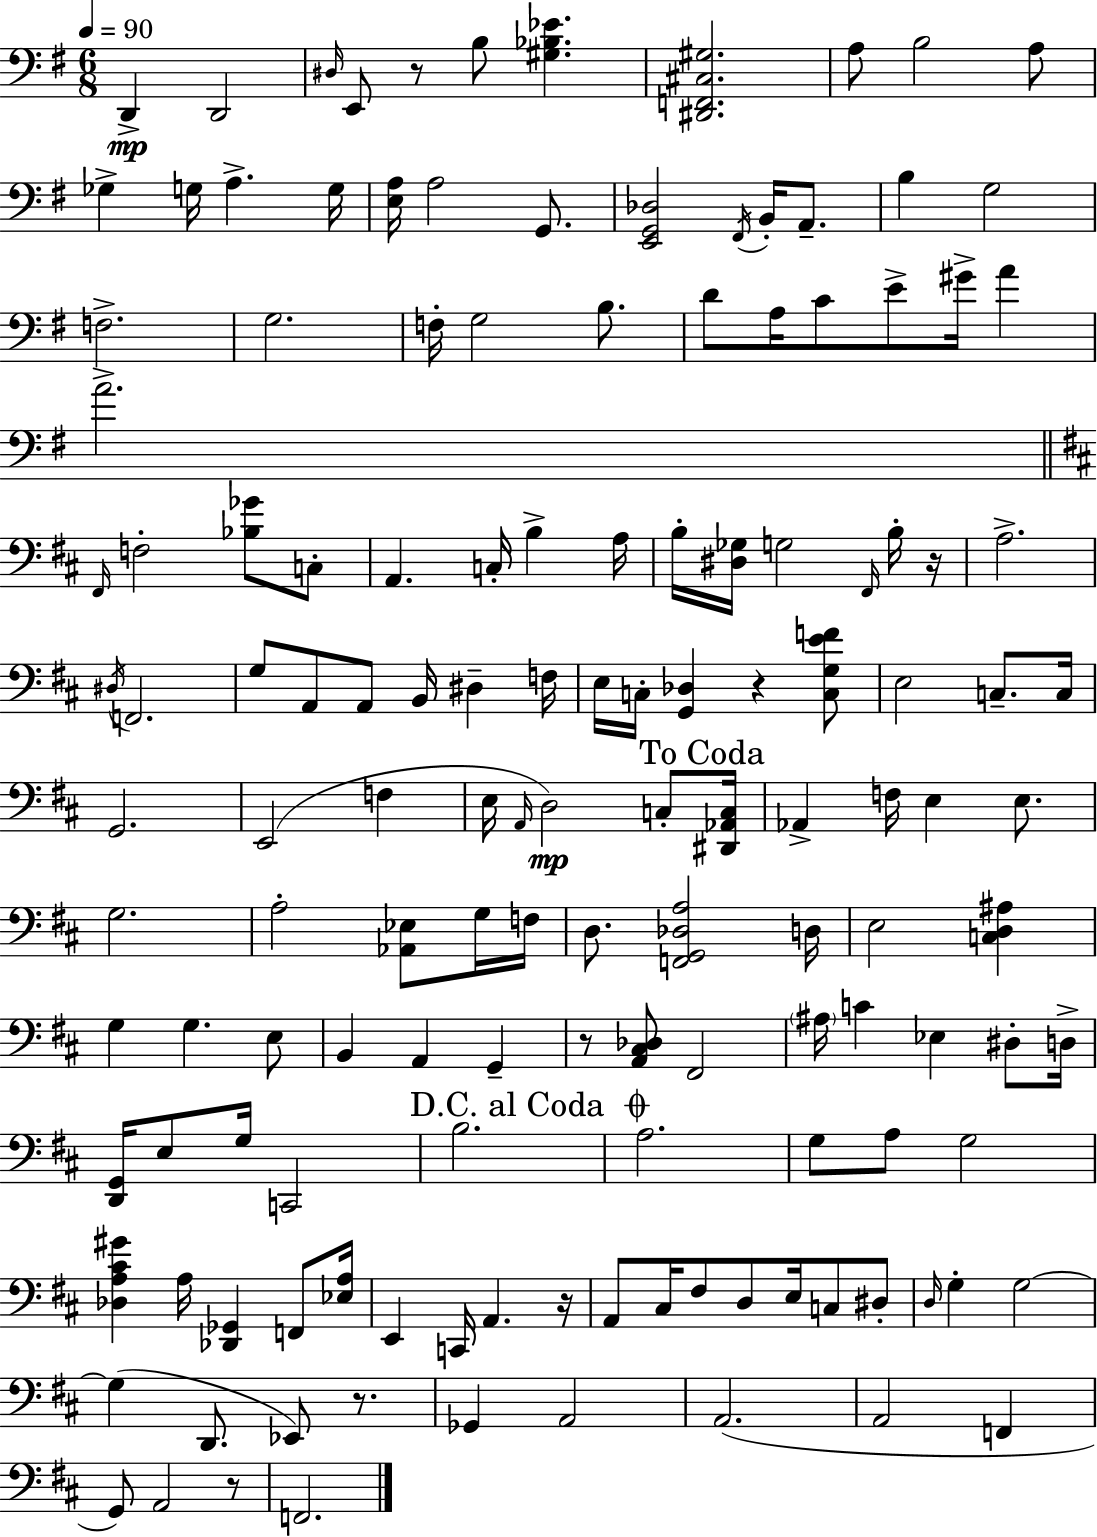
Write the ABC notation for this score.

X:1
T:
M:6/8
L:1/8
Q:1/4=90
K:Em clef=bass
!mp!!accent!D,,2 D,,4 | {^D,/2} E,, z B, [^G,_B,_E]3 | [^D,,=F,,^C,^G,]6 | A, B,4 A, |
!accent!_G,2 =G,/2 !accent!A,3 =G,/2 | [E,A,]/2 A,4 G,,3/2 | [E,,G,,_D,]4 {/F,,/2} .B,,/2 !tenuto!A,,3/2 | B,2 G,4 |
!accent!=F,6 | G,6 | .=F,/2 G,4 B,3/2 | D A,/2 C !accent!E !accent!^G/2 A2 |
!accent!A6 ||
K:D clef=bass
{F,,/2} .=F,4 [_B,_G] .=C, | A,,3 .=C,/2 !accent!B,2 A,/2 | .B,/2 [^D,_G,]/2 =G,4 {F,,/2} .B,/2 z/2 | !accent!A,6 |
{/^D,/2} =F,,6 | G, A,, A,, B,,/2 !tenuto!^D,2 =F,/2 | E,/2 .=C,/2 [G,,_D,]2 z2 [=C,G,E=F] | E,4 !tenuto!=C,3/2 =C,/2 |
G,,6 | (E,,4 =F,2 | E,/2 {A,,/2} !mp!D,4) .=C, [^D,,_A,,=C,]/2 "^To Coda"| !accent!_A,,2 =F,/2 E,2 E,3/2 |
G,6 | .A,4 [_A,,_E,] G,/2 =F,/2 | D,3/2 [=F,,G,,_D,A,]4 =D,/2 | E,4 [=C,D,^A,]2 |
G,2 G,3 E, | B,,2 A,,2 !tenuto!G,,2 | z [A,,C,_D,] F,,4 | ^A,/2 =C2 _E,2 .^D, !accent!=D,/2 |
[D,,G,,]/2 E, G,/2 =C,,4 | B,6 "^D.C. al Coda"| !coda!A,6 | G, A, G,4 |
[_D,A,C^G]2 A,/2 [_D,,_G,,]2 =F,, [_E,A,]/2 | E,,2 =C,,/2 A,,3 z/2 | A,, C,/2 F, D, E,/2 =C, .^D, | {D,/2} .G,2 G,4- |
(G,2 D,,3/2 _E,,) z3/2 | _G,,2 A,,4 | (A,,6 | A,,4 =F,,2 |
G,,) A,,4 z | =F,,6 |]